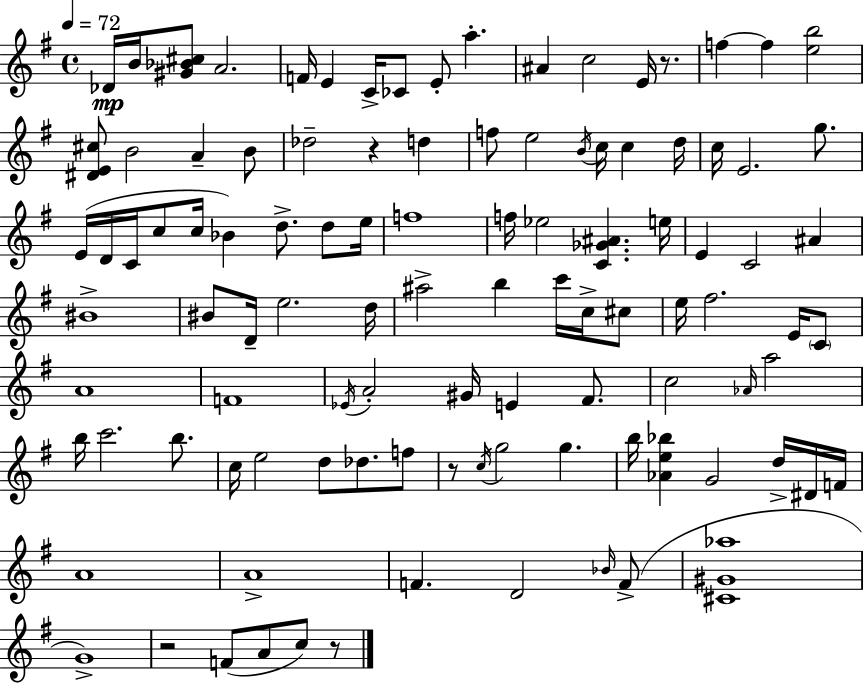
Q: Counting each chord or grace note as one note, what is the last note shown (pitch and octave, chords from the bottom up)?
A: C5